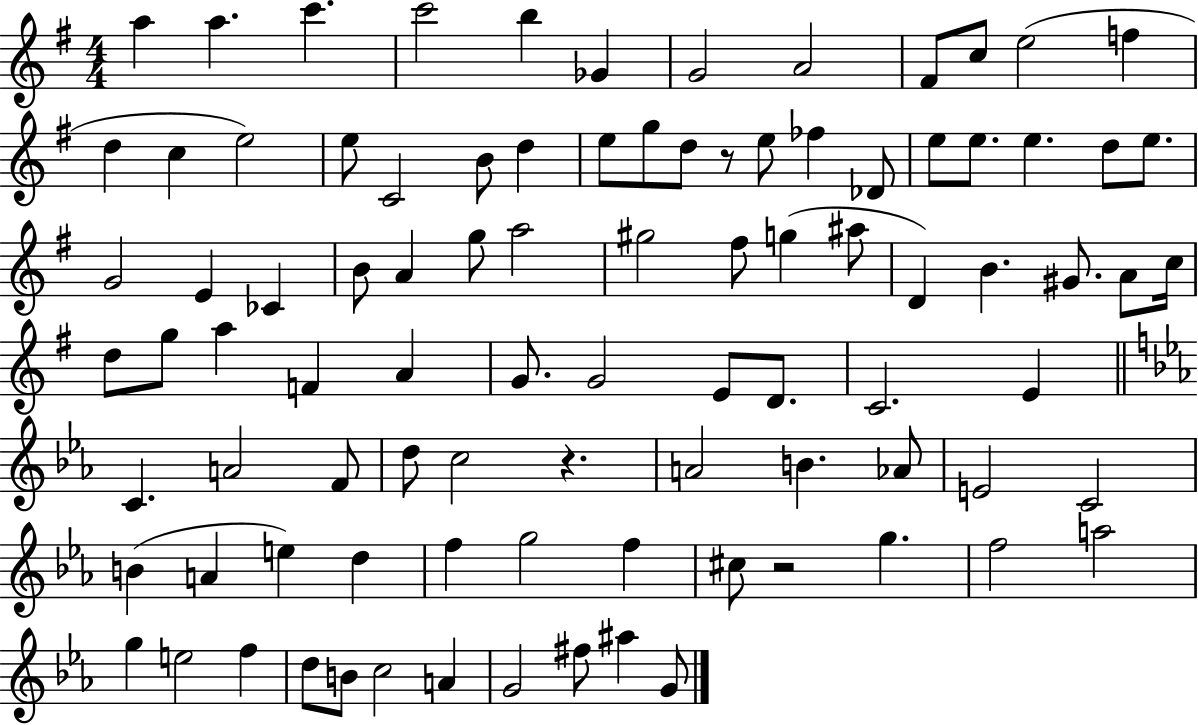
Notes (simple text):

A5/q A5/q. C6/q. C6/h B5/q Gb4/q G4/h A4/h F#4/e C5/e E5/h F5/q D5/q C5/q E5/h E5/e C4/h B4/e D5/q E5/e G5/e D5/e R/e E5/e Fb5/q Db4/e E5/e E5/e. E5/q. D5/e E5/e. G4/h E4/q Cb4/q B4/e A4/q G5/e A5/h G#5/h F#5/e G5/q A#5/e D4/q B4/q. G#4/e. A4/e C5/s D5/e G5/e A5/q F4/q A4/q G4/e. G4/h E4/e D4/e. C4/h. E4/q C4/q. A4/h F4/e D5/e C5/h R/q. A4/h B4/q. Ab4/e E4/h C4/h B4/q A4/q E5/q D5/q F5/q G5/h F5/q C#5/e R/h G5/q. F5/h A5/h G5/q E5/h F5/q D5/e B4/e C5/h A4/q G4/h F#5/e A#5/q G4/e